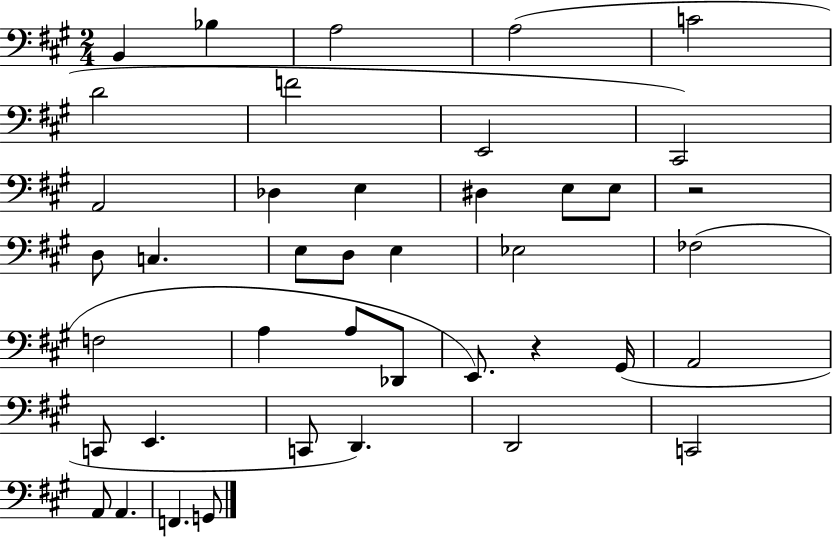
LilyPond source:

{
  \clef bass
  \numericTimeSignature
  \time 2/4
  \key a \major
  b,4 bes4 | a2 | a2( | c'2 | \break d'2 | f'2 | e,2 | cis,2) | \break a,2 | des4 e4 | dis4 e8 e8 | r2 | \break d8 c4. | e8 d8 e4 | ees2 | fes2( | \break f2 | a4 a8 des,8 | e,8.) r4 gis,16( | a,2 | \break c,8 e,4. | c,8 d,4.) | d,2 | c,2 | \break a,8 a,4. | f,4. g,8 | \bar "|."
}